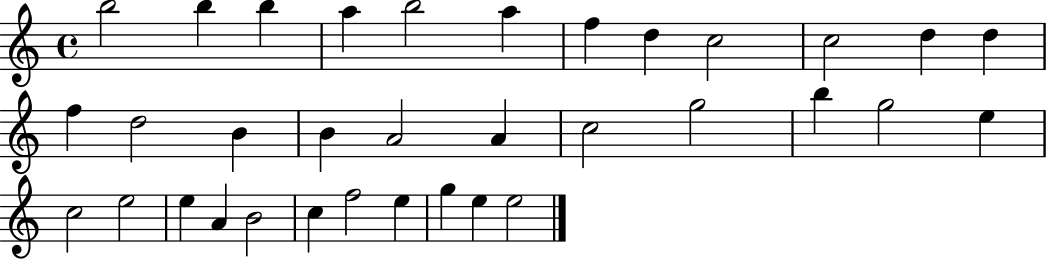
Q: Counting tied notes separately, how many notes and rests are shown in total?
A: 34